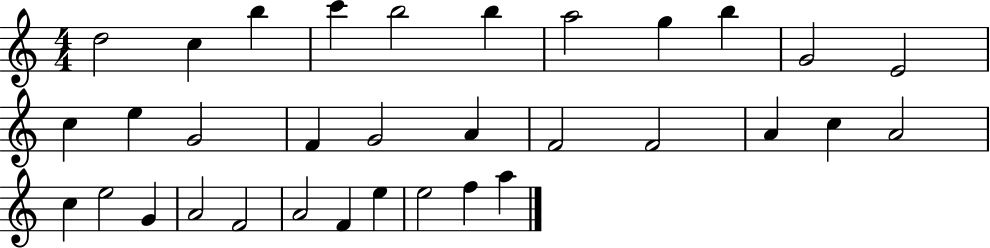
{
  \clef treble
  \numericTimeSignature
  \time 4/4
  \key c \major
  d''2 c''4 b''4 | c'''4 b''2 b''4 | a''2 g''4 b''4 | g'2 e'2 | \break c''4 e''4 g'2 | f'4 g'2 a'4 | f'2 f'2 | a'4 c''4 a'2 | \break c''4 e''2 g'4 | a'2 f'2 | a'2 f'4 e''4 | e''2 f''4 a''4 | \break \bar "|."
}